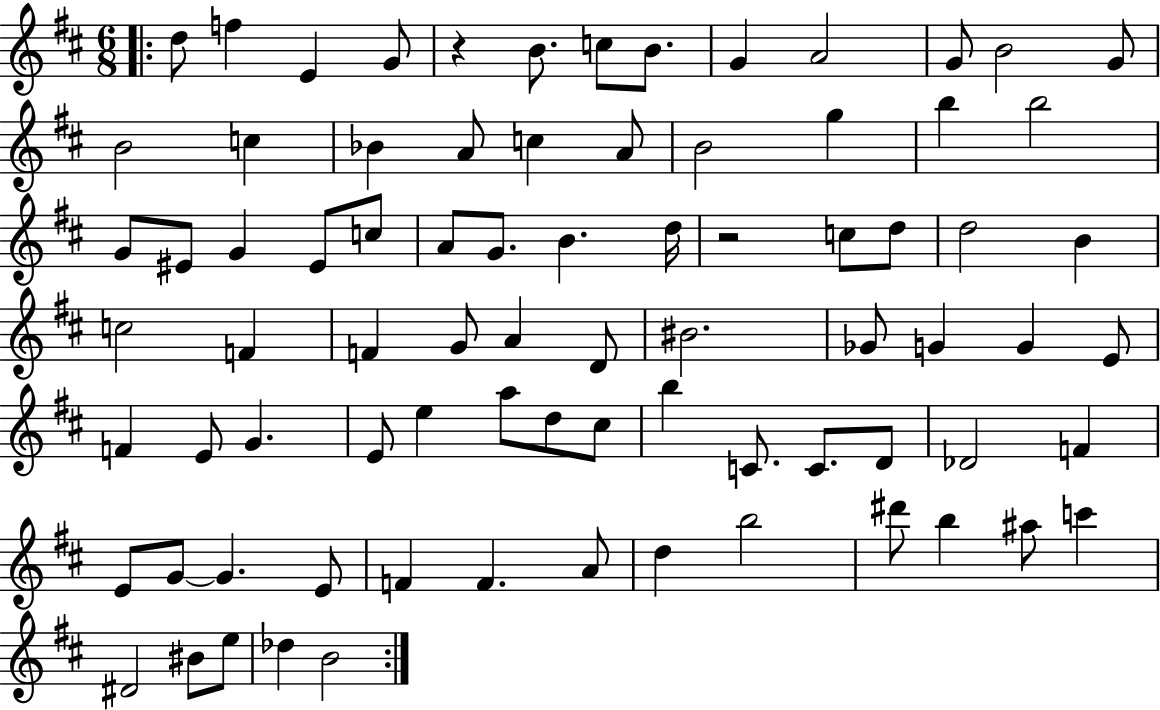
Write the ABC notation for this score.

X:1
T:
M:6/8
L:1/8
K:D
|: d =f2 E2 G | z2 B3/2 =c B3/2 | G2 A4 | G B4 G |
B4 =c2 | _B2 A =c2 A | B4 g2 | b2 b4 |
G ^E G2 ^E =c | A G3/2 B3 d/2 | z4 =c d | d4 B2 |
=c4 =F2 | =F2 G A2 D | ^B6 | _G =G2 =G2 E |
=F2 E G3 | E e2 a d c | b2 =C3/2 =C3/2 D | _D4 =F2 |
E G- G3 E | =F2 =F3 A | d2 b4 | ^d' b2 ^a =c'2 |
^D4 ^B e | _d2 B4 :|